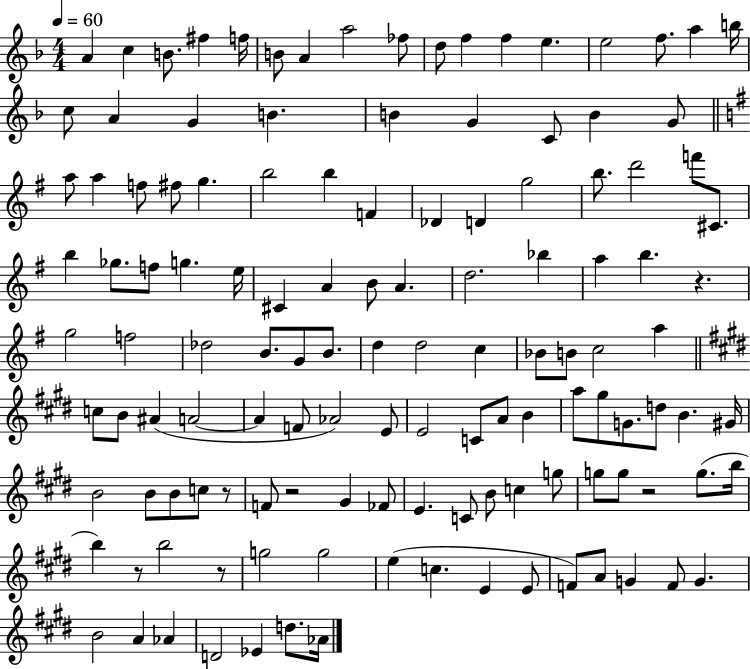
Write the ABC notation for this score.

X:1
T:
M:4/4
L:1/8
Q:1/4=60
K:F
A2 c2 =B3/2 ^f2 =f/2 | =B A2 a4 _f | d f2 f2 e3 | e4 f3/2 a2 =b/2 |
c A2 G2 =B3 | =B2 G2 C =B2 G ||
K:G
a a2 =f ^f g3 | b4 b2 =F2 | _D2 =D2 g4 | b3/2 d'4 =f' ^C3/2 |
b2 _g3/2 =f =g3 e/2 | ^C2 A2 B A3 | d6 _b2 | a2 b3 z3 |
g4 =f4 | _d4 B3/2 G B3/2 | d2 d4 c2 | _B =B c4 a2 ||
K:E
=c B (^A2 =A4- | A2 =F _A4) E | E4 =C A B2 | a g =G3/2 =d B3 ^G/2 |
B4 B B =c z | =F z4 G2 _F | E3 =C B =c2 =g | =g =g z4 (=g3/2 b/2 |
b2) z b4 z | =g4 =g4 | (e2 =c3 E2 E | =F) A =G2 =F =G3 |
B4 A2 _A2 | =D4 _E2 =d3/2 _A/2 |]